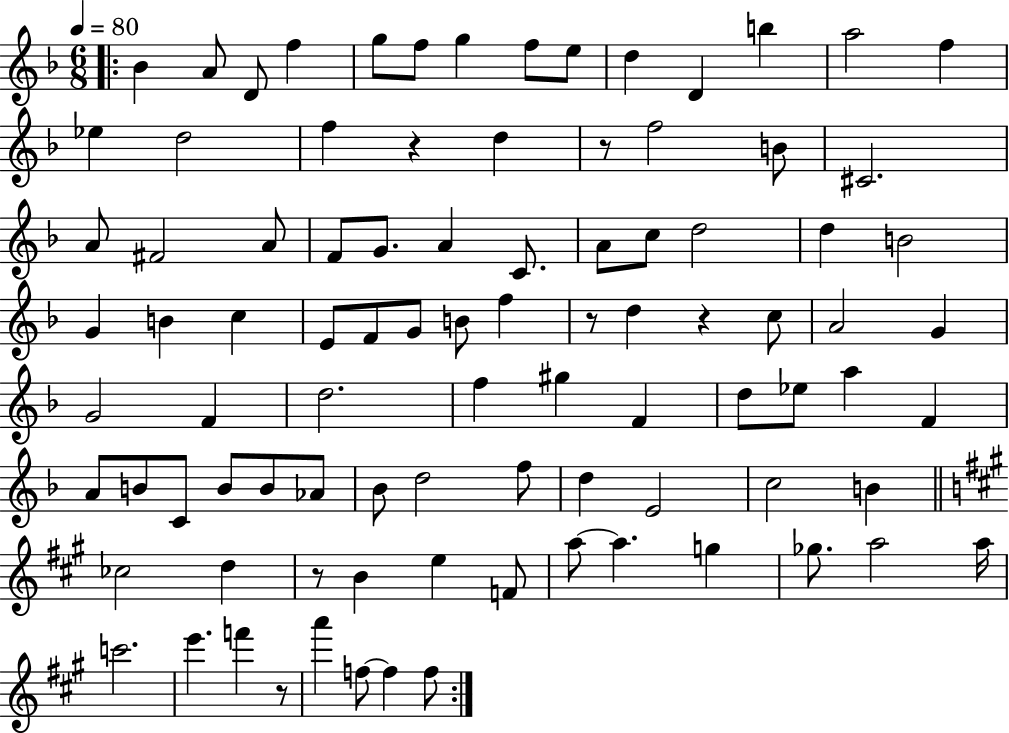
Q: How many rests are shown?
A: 6